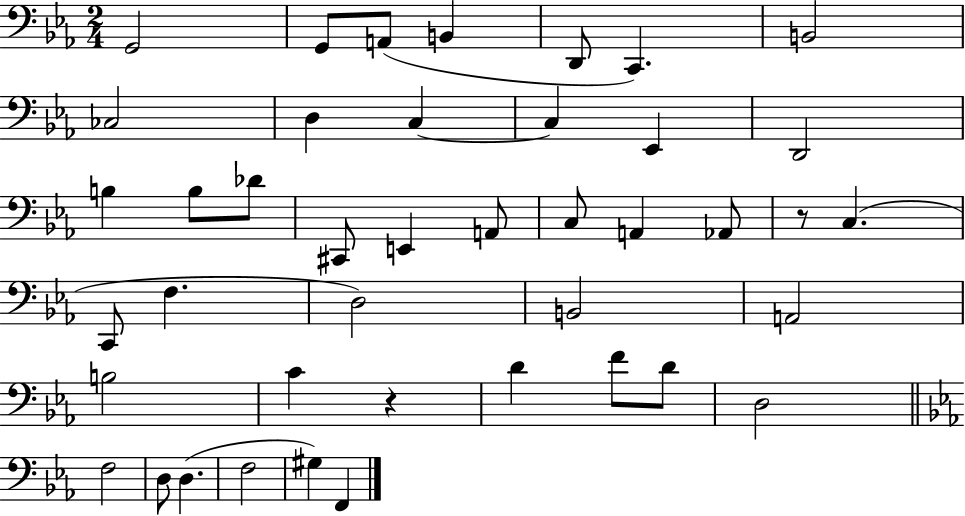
{
  \clef bass
  \numericTimeSignature
  \time 2/4
  \key ees \major
  g,2 | g,8 a,8( b,4 | d,8 c,4.) | b,2 | \break ces2 | d4 c4~ | c4 ees,4 | d,2 | \break b4 b8 des'8 | cis,8 e,4 a,8 | c8 a,4 aes,8 | r8 c4.( | \break c,8 f4. | d2) | b,2 | a,2 | \break b2 | c'4 r4 | d'4 f'8 d'8 | d2 | \break \bar "||" \break \key ees \major f2 | d8 d4.( | f2 | gis4) f,4 | \break \bar "|."
}